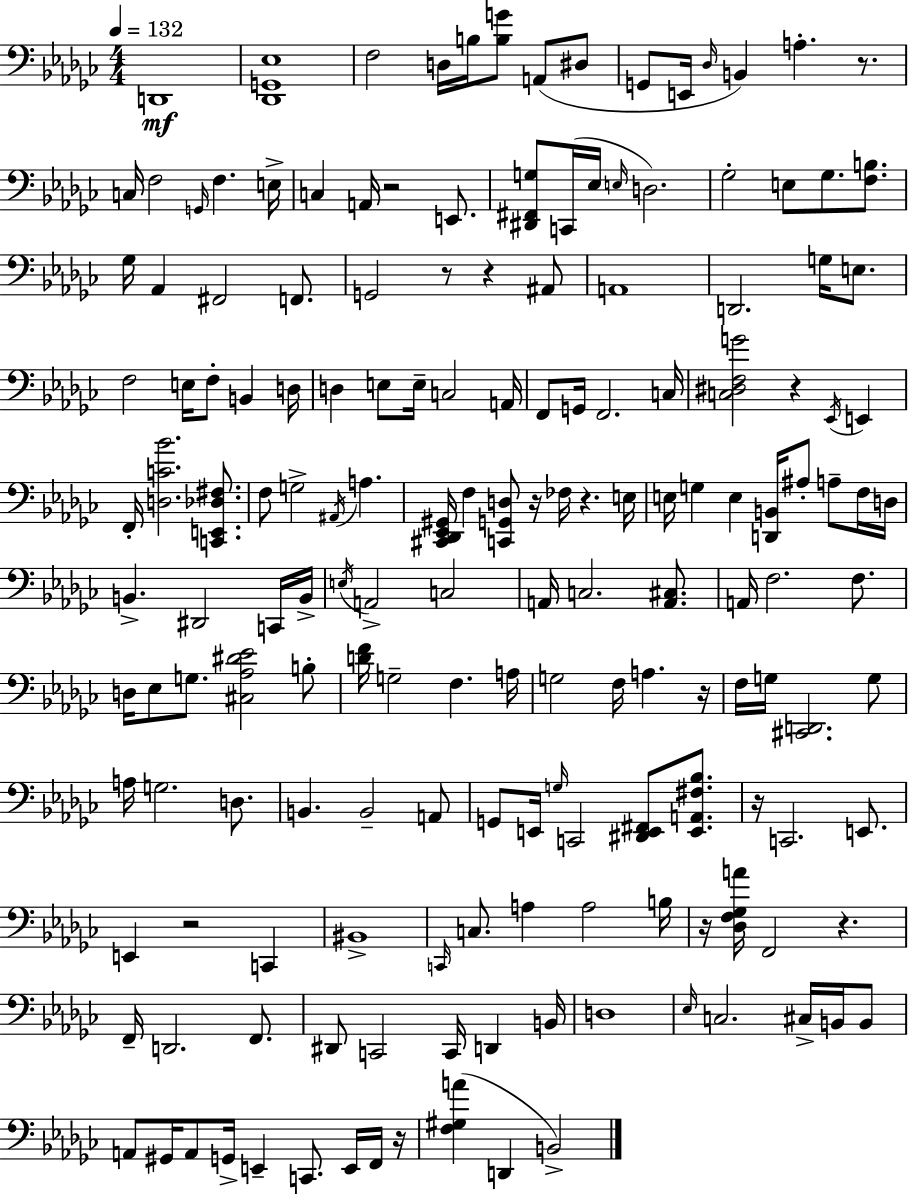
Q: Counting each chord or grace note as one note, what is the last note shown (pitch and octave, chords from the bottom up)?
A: B2